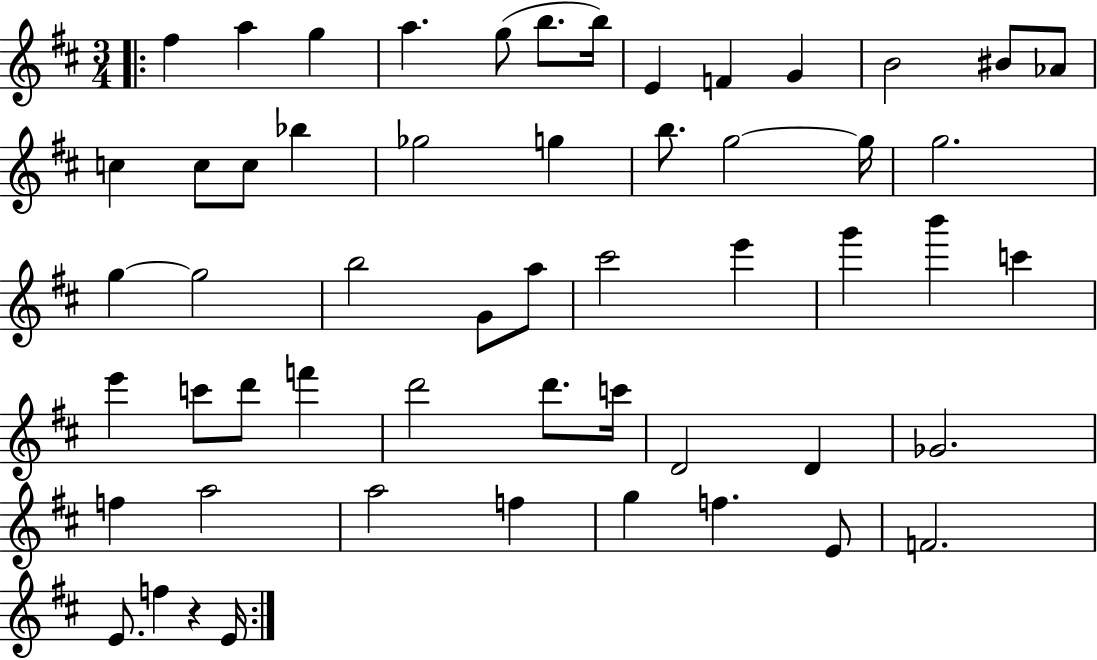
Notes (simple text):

F#5/q A5/q G5/q A5/q. G5/e B5/e. B5/s E4/q F4/q G4/q B4/h B#4/e Ab4/e C5/q C5/e C5/e Bb5/q Gb5/h G5/q B5/e. G5/h G5/s G5/h. G5/q G5/h B5/h G4/e A5/e C#6/h E6/q G6/q B6/q C6/q E6/q C6/e D6/e F6/q D6/h D6/e. C6/s D4/h D4/q Gb4/h. F5/q A5/h A5/h F5/q G5/q F5/q. E4/e F4/h. E4/e. F5/q R/q E4/s